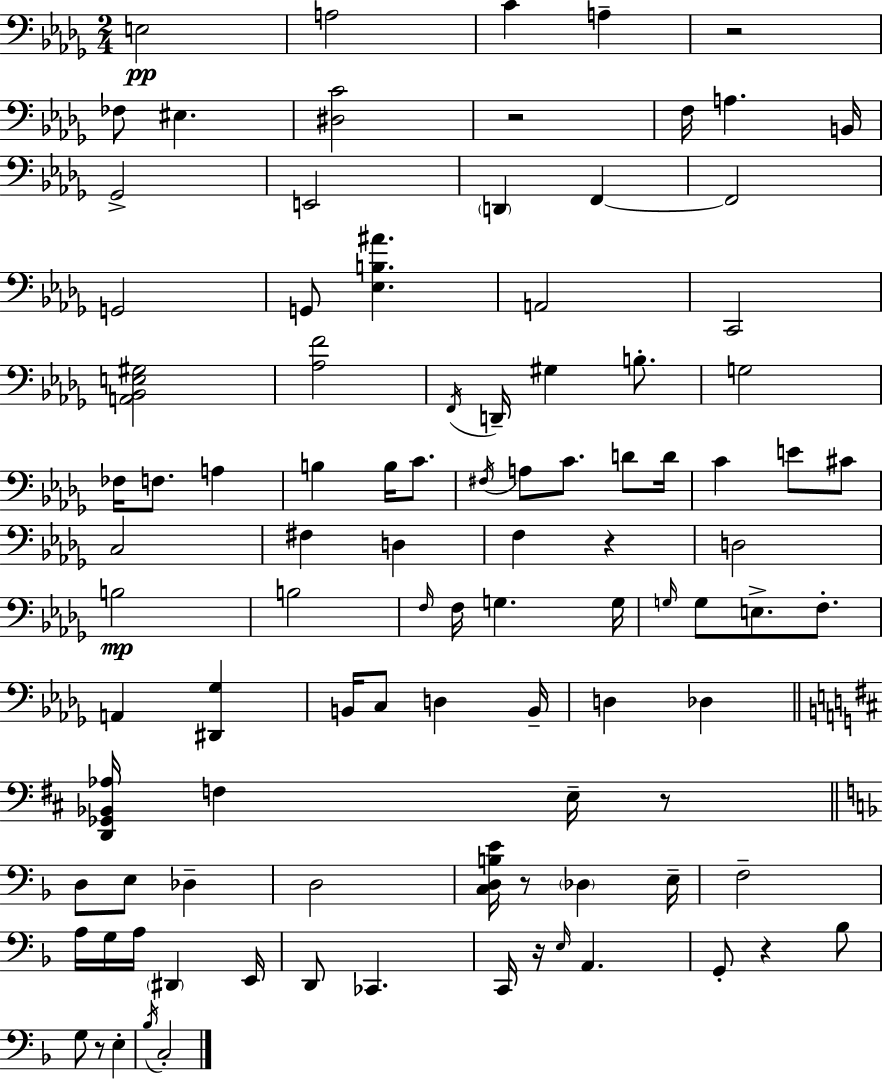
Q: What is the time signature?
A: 2/4